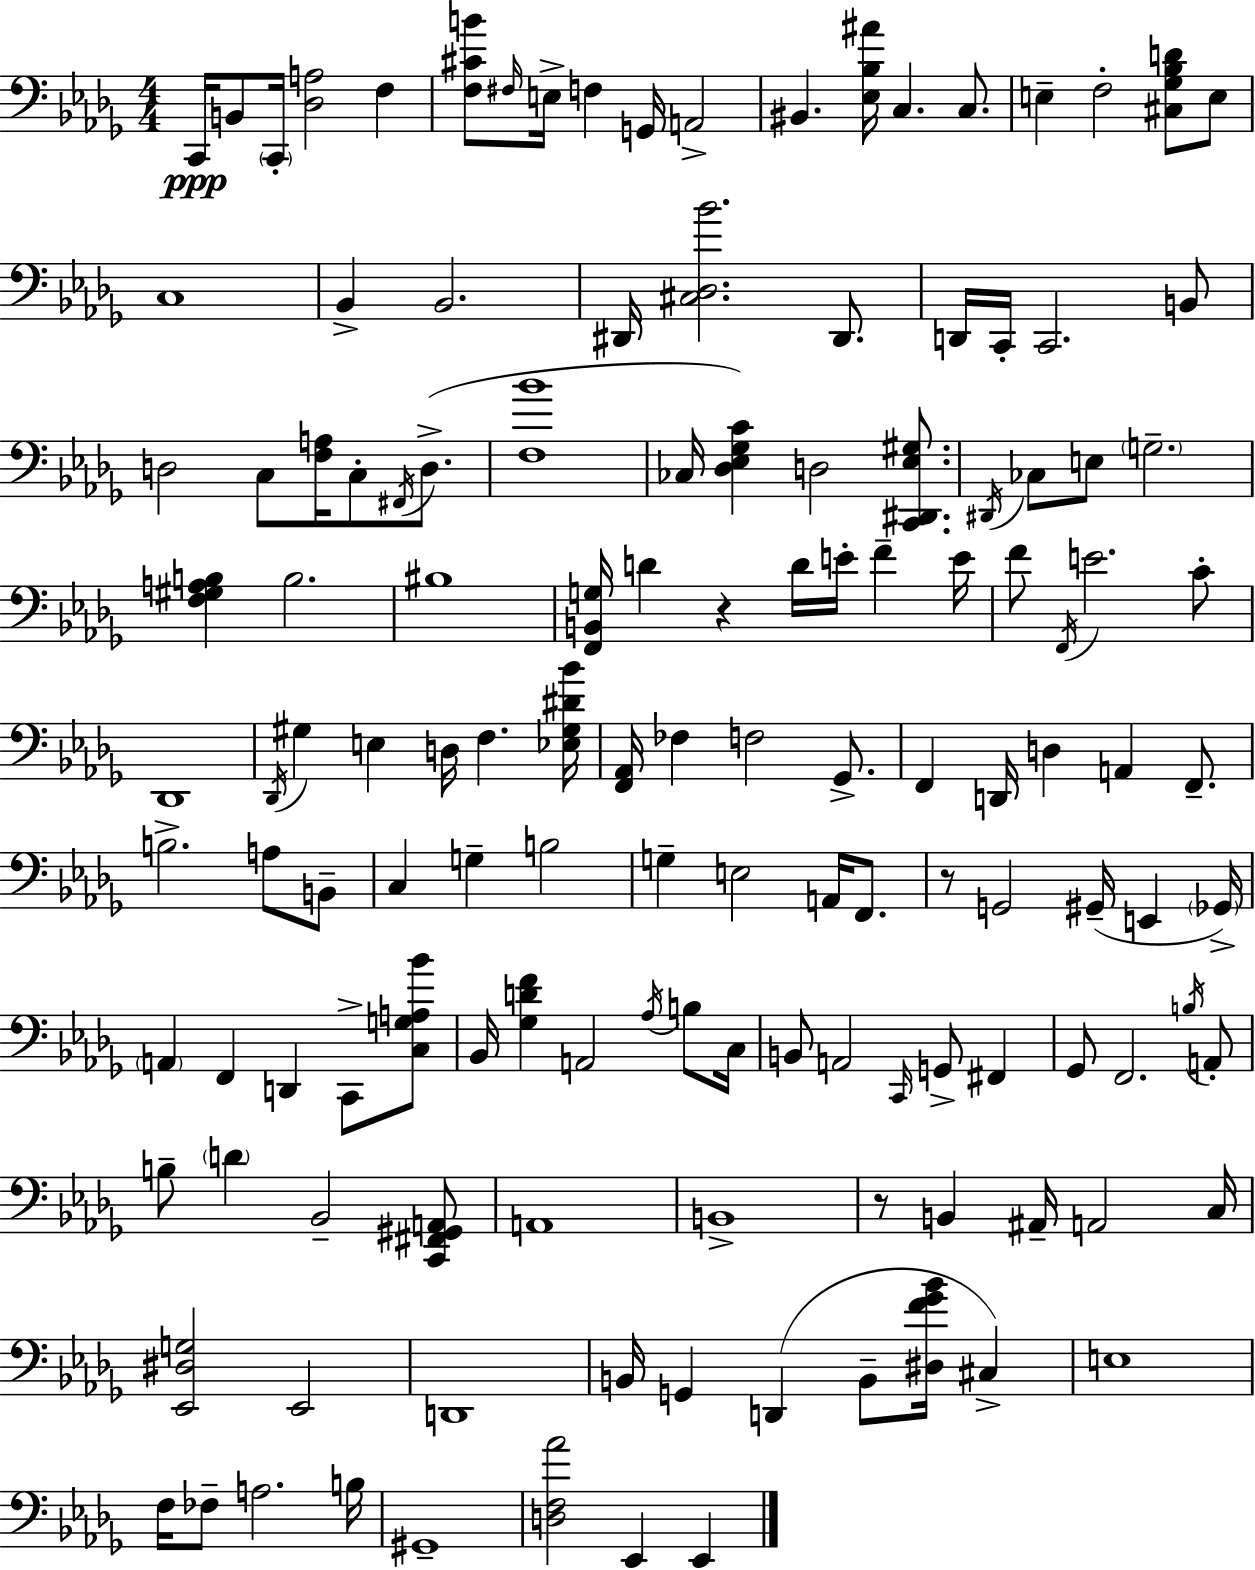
C2/s B2/e C2/s [Db3,A3]/h F3/q [F3,C#4,B4]/e {F#3/s} E3/s F3/q G2/s A2/h B#2/q. [Eb3,Bb3,A#4]/s C3/q. C3/e. E3/q F3/h [C#3,Gb3,Bb3,D4]/e E3/e C3/w Bb2/q Bb2/h. D#2/s [C#3,Db3,Bb4]/h. D#2/e. D2/s C2/s C2/h. B2/e D3/h C3/e [F3,A3]/s C3/e {F#2/s} D3/e. [F3,Bb4]/w Cb3/s [Db3,Eb3,Gb3,C4]/q D3/h [C2,D#2,Eb3,G#3]/e. {D#2/s} Cb3/e E3/e G3/h. [F3,G#3,A3,B3]/q B3/h. B#3/w [F2,B2,G3]/s D4/q R/q D4/s E4/s F4/q E4/s F4/e {F2/s} E4/h. C4/e Db2/w {Db2/s} G#3/q E3/q D3/s F3/q. [Eb3,G#3,D#4,Bb4]/s [F2,Ab2]/s Fb3/q F3/h Gb2/e. F2/q D2/s D3/q A2/q F2/e. B3/h. A3/e B2/e C3/q G3/q B3/h G3/q E3/h A2/s F2/e. R/e G2/h G#2/s E2/q Gb2/s A2/q F2/q D2/q C2/e [C3,G3,A3,Bb4]/e Bb2/s [Gb3,D4,F4]/q A2/h {Ab3/s} B3/e C3/s B2/e A2/h {C2/s} G2/e F#2/q Gb2/e F2/h. {B3/s} A2/e B3/e D4/q Bb2/h [C2,F#2,G#2,A2]/e A2/w B2/w R/e B2/q A#2/s A2/h C3/s [Eb2,D#3,G3]/h Eb2/h D2/w B2/s G2/q D2/q B2/e [D#3,F4,Gb4,Bb4]/s C#3/q E3/w F3/s Fb3/e A3/h. B3/s G#2/w [D3,F3,Ab4]/h Eb2/q Eb2/q